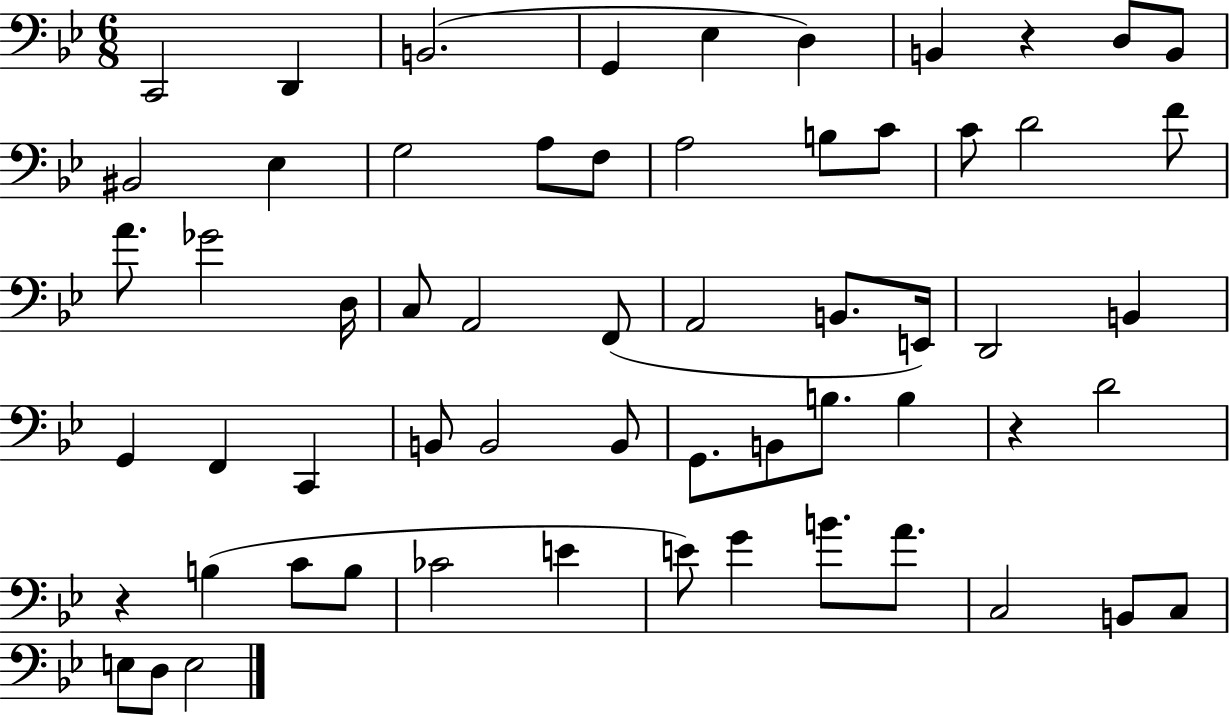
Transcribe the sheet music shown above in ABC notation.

X:1
T:
M:6/8
L:1/8
K:Bb clef=bass
C,,4 D,,2 | (=B,,6 | G,,2 E,2 D,2) | =B,,2 z2 D, =B,, |
^B,,4 E,2 | G,4 A, F, | A,4 =B, C | C D4 F |
A3/2 _G4 D,/2 | C, A,,4 (F,, | A,,4 =B,,3/2 =E,,/2) | D,,4 =B,,2 |
G,,2 F,,2 C,,2 | =B,, =B,,4 =B,, | G,,3/2 =B,, =B,3/2 =B,2 | z2 D4 |
z2 (=B,2 C =B, | _C4 =E2 | =E) G2 =B3/2 A3/2 | C,4 =B,, C, |
=E, D, =E,4 |]